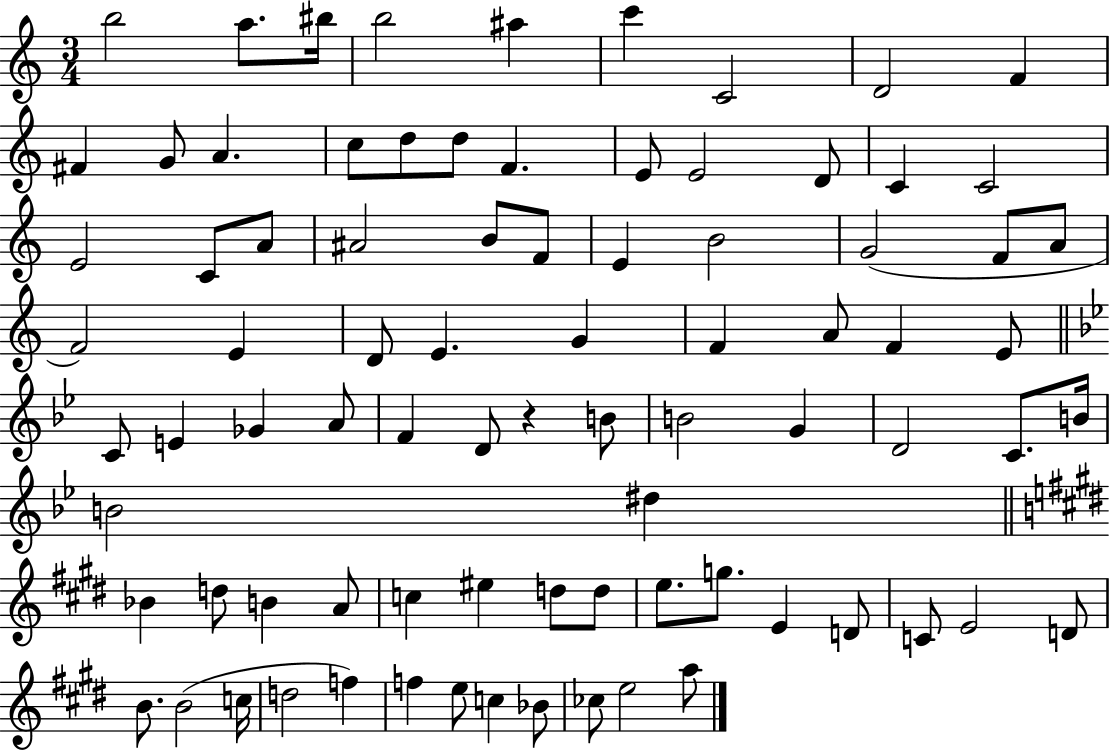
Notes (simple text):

B5/h A5/e. B#5/s B5/h A#5/q C6/q C4/h D4/h F4/q F#4/q G4/e A4/q. C5/e D5/e D5/e F4/q. E4/e E4/h D4/e C4/q C4/h E4/h C4/e A4/e A#4/h B4/e F4/e E4/q B4/h G4/h F4/e A4/e F4/h E4/q D4/e E4/q. G4/q F4/q A4/e F4/q E4/e C4/e E4/q Gb4/q A4/e F4/q D4/e R/q B4/e B4/h G4/q D4/h C4/e. B4/s B4/h D#5/q Bb4/q D5/e B4/q A4/e C5/q E#5/q D5/e D5/e E5/e. G5/e. E4/q D4/e C4/e E4/h D4/e B4/e. B4/h C5/s D5/h F5/q F5/q E5/e C5/q Bb4/e Cb5/e E5/h A5/e